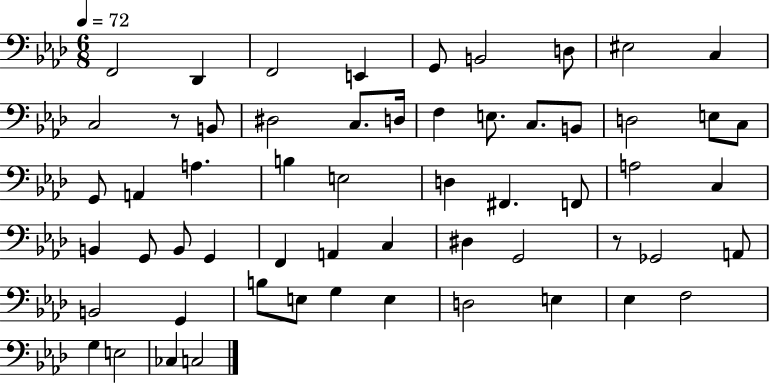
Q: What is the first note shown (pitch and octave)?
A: F2